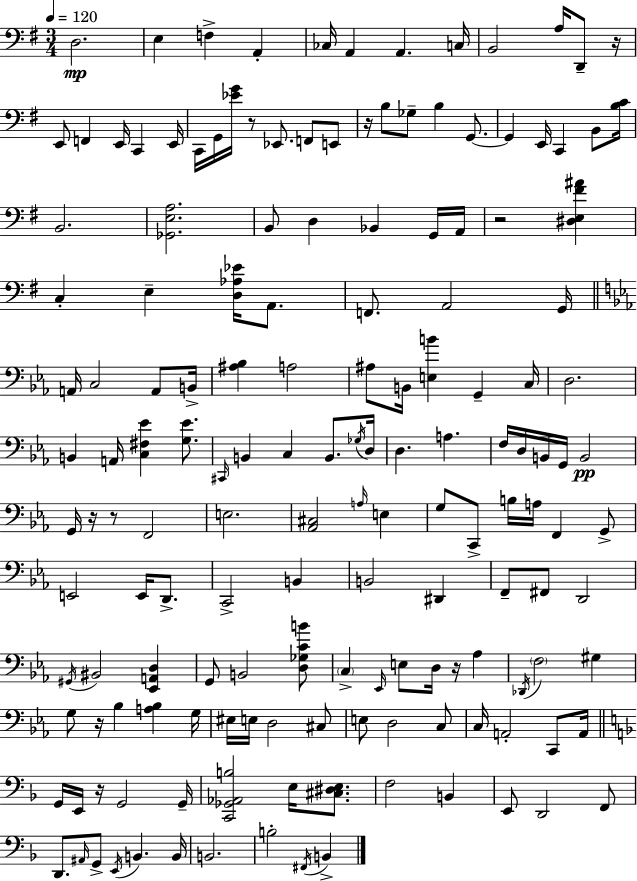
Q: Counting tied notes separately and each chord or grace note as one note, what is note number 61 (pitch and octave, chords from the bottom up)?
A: [C3,F#3,Eb4]